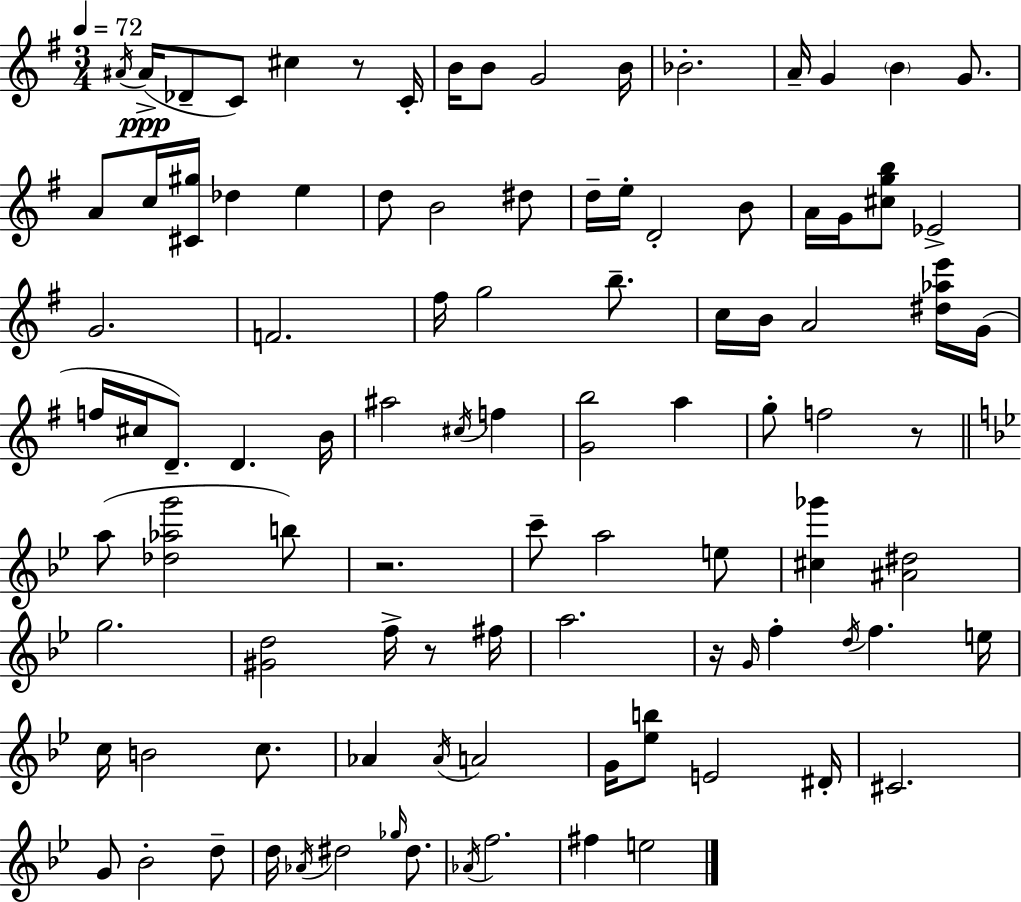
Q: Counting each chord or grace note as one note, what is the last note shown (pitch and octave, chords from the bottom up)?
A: E5